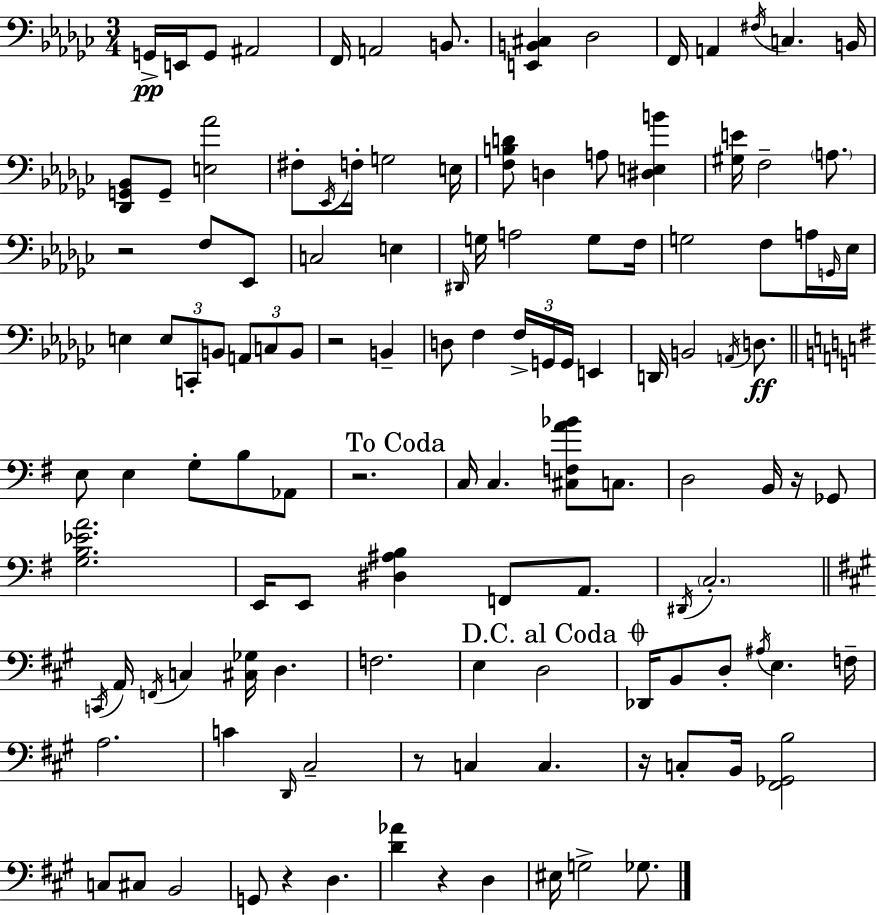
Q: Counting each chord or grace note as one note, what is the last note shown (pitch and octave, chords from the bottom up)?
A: Gb3